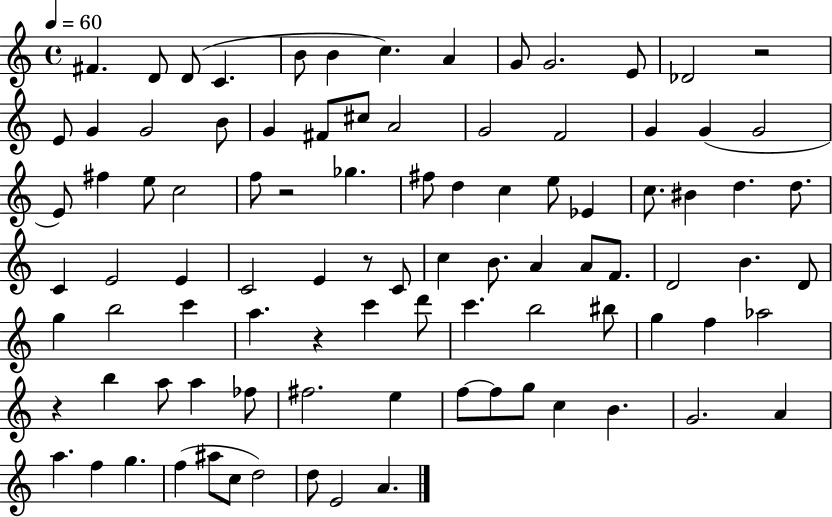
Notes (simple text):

F#4/q. D4/e D4/e C4/q. B4/e B4/q C5/q. A4/q G4/e G4/h. E4/e Db4/h R/h E4/e G4/q G4/h B4/e G4/q F#4/e C#5/e A4/h G4/h F4/h G4/q G4/q G4/h E4/e F#5/q E5/e C5/h F5/e R/h Gb5/q. F#5/e D5/q C5/q E5/e Eb4/q C5/e. B#4/q D5/q. D5/e. C4/q E4/h E4/q C4/h E4/q R/e C4/e C5/q B4/e. A4/q A4/e F4/e. D4/h B4/q. D4/e G5/q B5/h C6/q A5/q. R/q C6/q D6/e C6/q. B5/h B#5/e G5/q F5/q Ab5/h R/q B5/q A5/e A5/q Fb5/e F#5/h. E5/q F5/e F5/e G5/e C5/q B4/q. G4/h. A4/q A5/q. F5/q G5/q. F5/q A#5/e C5/e D5/h D5/e E4/h A4/q.